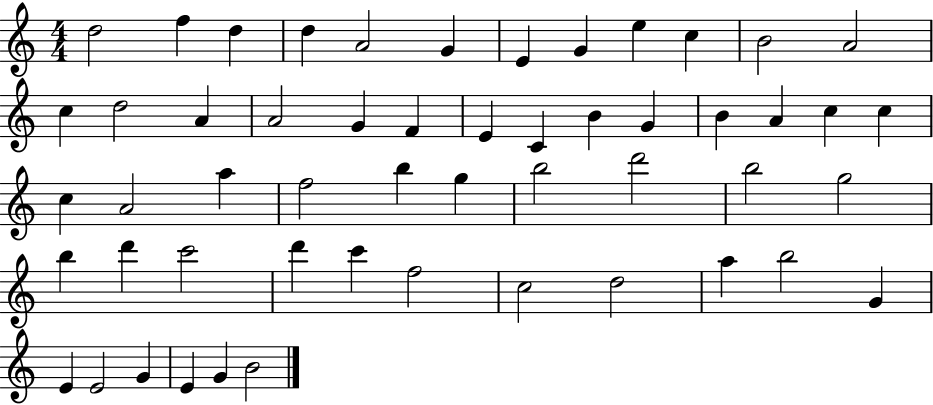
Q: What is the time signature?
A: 4/4